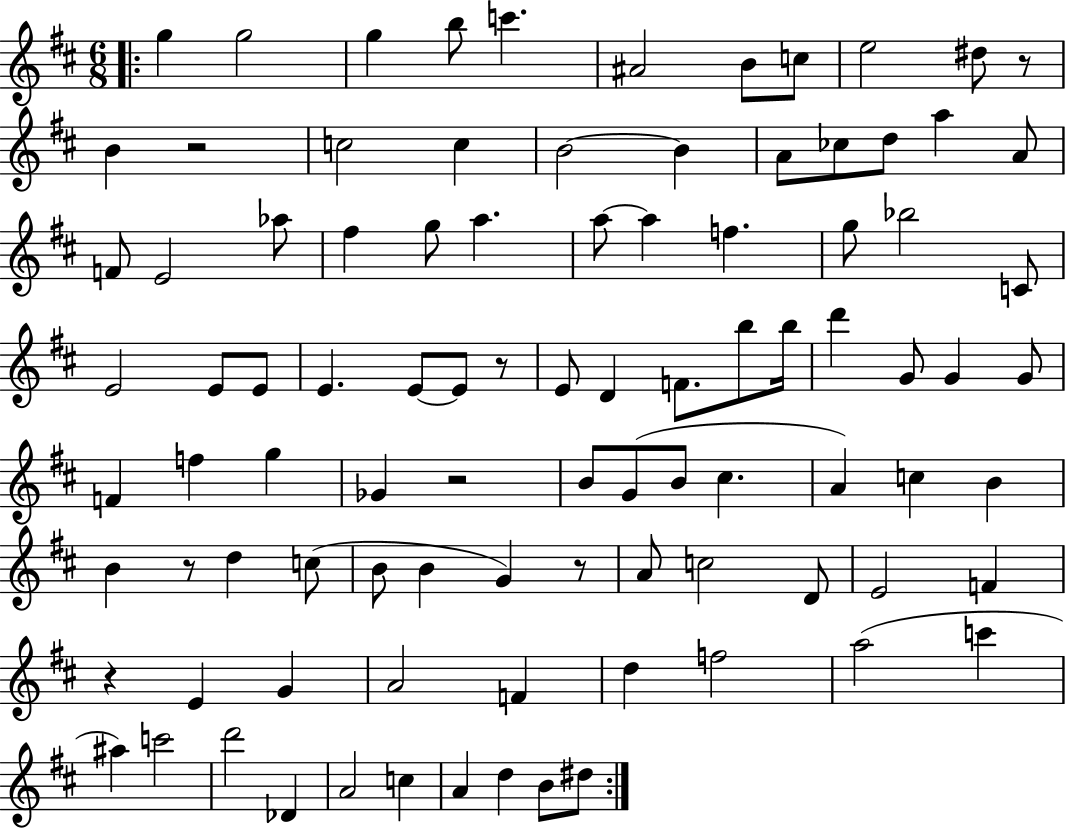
X:1
T:
M:6/8
L:1/8
K:D
|: g2 g4 | g2 b =c'3 | ^A4 B =c | e4 ^d z |
B2 z4 | =c4 =c2 | B4- B2 | A _c d a2 A |
=F E4 _a | f2 g a3 | a- a2 =f3 | g _b4 =C |
E4 E E | E3 E- E z | E D2 =F3/2 b b/2 | d'2 G G2 G |
=F2 =f2 g2 | _G2 z4 | B (G B c3 | A2) =c2 B2 |
B2 z d2 (=c | B B2 G2) z | A =c4 D | E4 =F2 |
z2 E2 G2 | A4 =F2 | d2 =f4 | (a4 =c'2 |
^a2) =c'4 | d'4 _D2 | A4 =c2 | A2 d2 B ^d :|